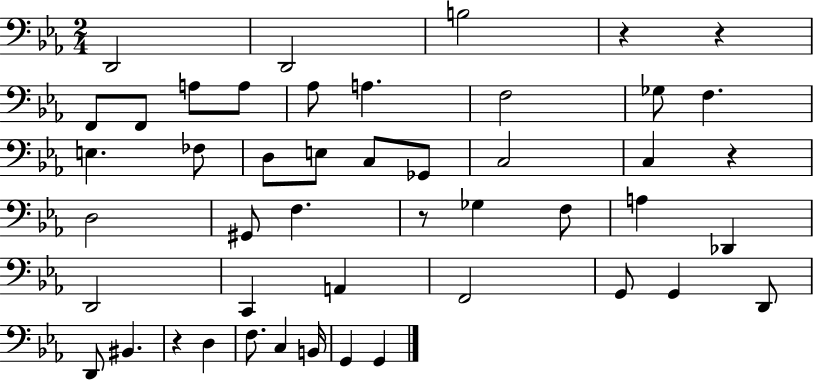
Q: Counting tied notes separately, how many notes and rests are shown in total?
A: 47